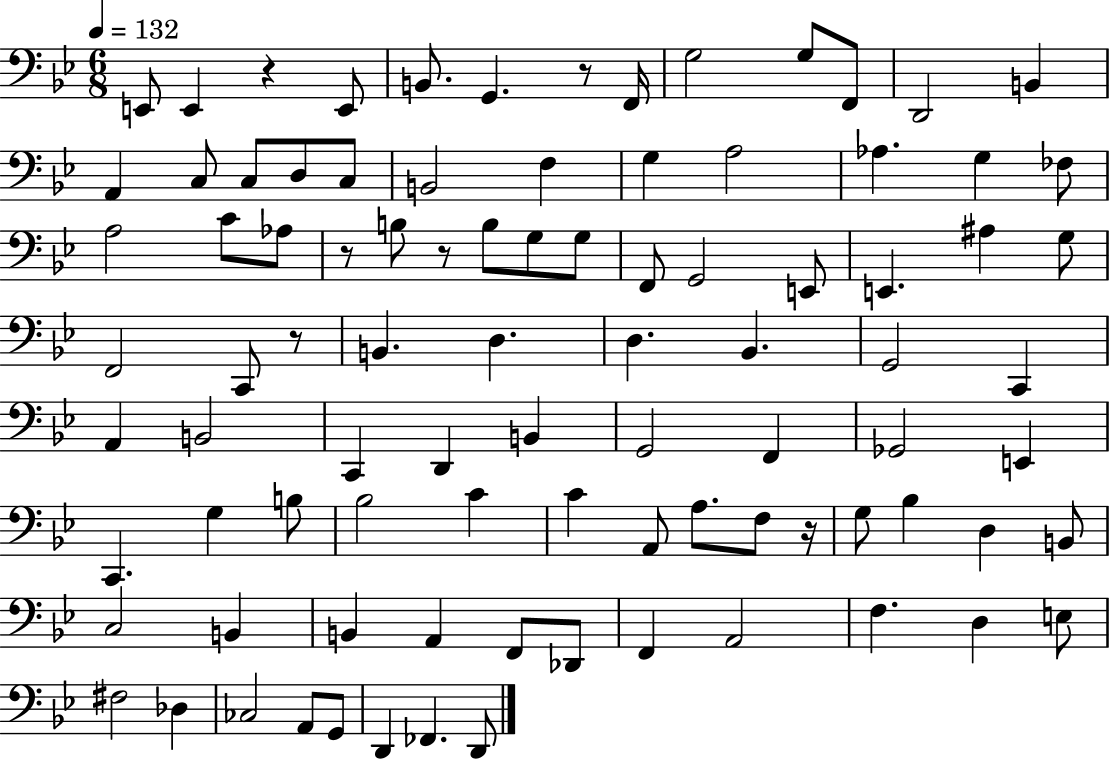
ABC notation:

X:1
T:
M:6/8
L:1/8
Q:1/4=132
K:Bb clef=bass
=E,, =E,,2 z2 =E,, | =B,,3/2 G,,3 z F,,/2 | G,4 G, F,, | D,,4 =B,,2 |
A,,2 C, C, D, C, | =B,,4 F,2 | G,2 A,4 | _A,3 G,2 _F, |
A,4 C _A, | z =B, z =B, G, G, | F,, G,,4 =E,, | =E,,3 ^A,2 G, |
F,,4 C,, z | =B,,3 D,3 | D,3 B,,3 | G,,4 C,,2 |
A,,2 =B,,4 | C,,2 D,,2 =B,,2 | G,,4 F,,2 | _G,,4 =E,,2 |
C,,3 G,2 =B, | B,4 C2 | C2 A,, A,3/2 F, z/2 | G, B,2 D,2 =B,, |
C,4 =B,,2 | =B,,2 A,,2 F,, _D,, | F,,2 A,,4 | F,3 D,2 =E, |
^F,4 _D,2 | _C,4 A,, G,, | D,,2 _F,,3 D,, |]